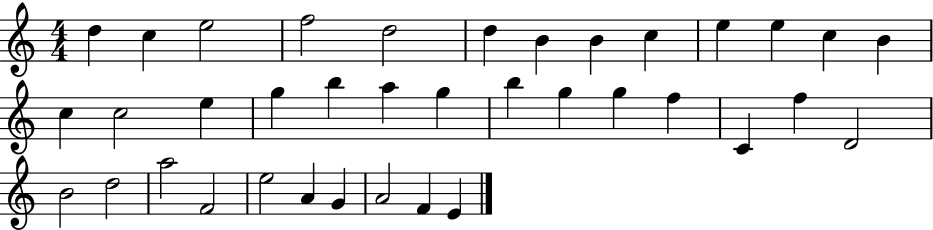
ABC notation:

X:1
T:
M:4/4
L:1/8
K:C
d2 c2 e4 | f4 d4 | d2 B2 B2 c2 | e2 e2 c2 B2 |
c2 c4 e2 | g2 b2 a2 g2 | b2 g2 g2 f2 | C2 f2 D4 |
B4 d4 | a4 F4 | e4 A2 G2 | A4 F2 E2 |]